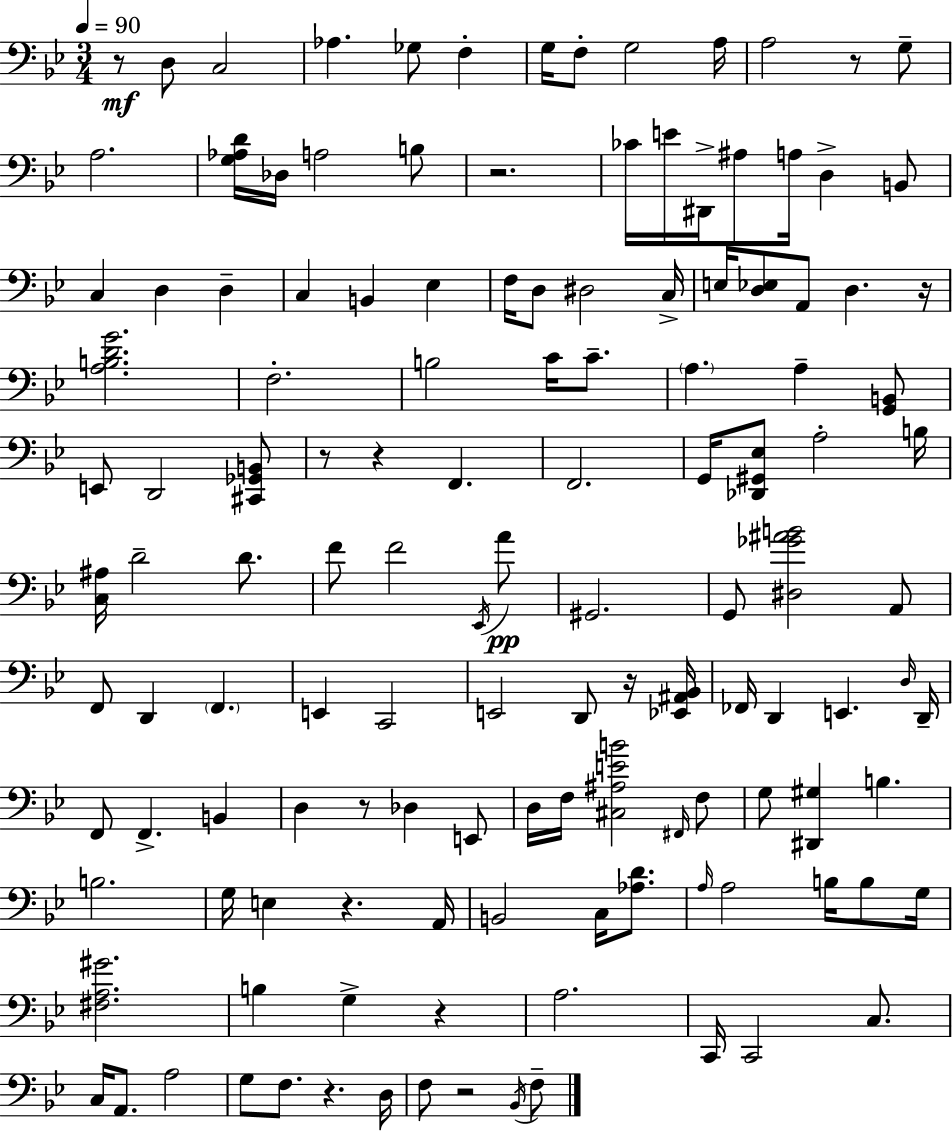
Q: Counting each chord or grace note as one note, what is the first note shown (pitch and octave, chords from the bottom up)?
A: D3